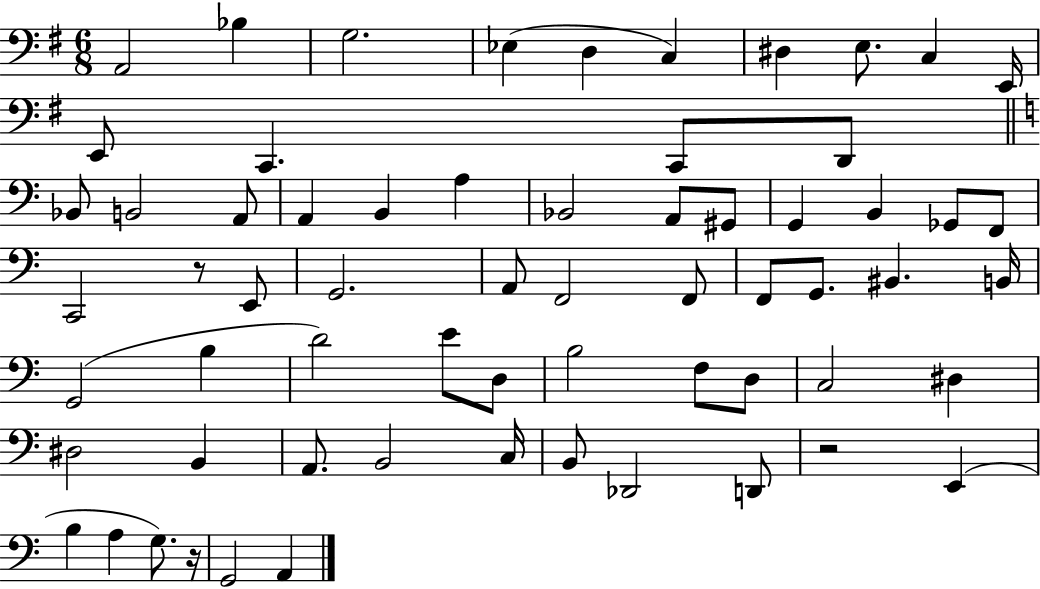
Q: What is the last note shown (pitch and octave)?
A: A2